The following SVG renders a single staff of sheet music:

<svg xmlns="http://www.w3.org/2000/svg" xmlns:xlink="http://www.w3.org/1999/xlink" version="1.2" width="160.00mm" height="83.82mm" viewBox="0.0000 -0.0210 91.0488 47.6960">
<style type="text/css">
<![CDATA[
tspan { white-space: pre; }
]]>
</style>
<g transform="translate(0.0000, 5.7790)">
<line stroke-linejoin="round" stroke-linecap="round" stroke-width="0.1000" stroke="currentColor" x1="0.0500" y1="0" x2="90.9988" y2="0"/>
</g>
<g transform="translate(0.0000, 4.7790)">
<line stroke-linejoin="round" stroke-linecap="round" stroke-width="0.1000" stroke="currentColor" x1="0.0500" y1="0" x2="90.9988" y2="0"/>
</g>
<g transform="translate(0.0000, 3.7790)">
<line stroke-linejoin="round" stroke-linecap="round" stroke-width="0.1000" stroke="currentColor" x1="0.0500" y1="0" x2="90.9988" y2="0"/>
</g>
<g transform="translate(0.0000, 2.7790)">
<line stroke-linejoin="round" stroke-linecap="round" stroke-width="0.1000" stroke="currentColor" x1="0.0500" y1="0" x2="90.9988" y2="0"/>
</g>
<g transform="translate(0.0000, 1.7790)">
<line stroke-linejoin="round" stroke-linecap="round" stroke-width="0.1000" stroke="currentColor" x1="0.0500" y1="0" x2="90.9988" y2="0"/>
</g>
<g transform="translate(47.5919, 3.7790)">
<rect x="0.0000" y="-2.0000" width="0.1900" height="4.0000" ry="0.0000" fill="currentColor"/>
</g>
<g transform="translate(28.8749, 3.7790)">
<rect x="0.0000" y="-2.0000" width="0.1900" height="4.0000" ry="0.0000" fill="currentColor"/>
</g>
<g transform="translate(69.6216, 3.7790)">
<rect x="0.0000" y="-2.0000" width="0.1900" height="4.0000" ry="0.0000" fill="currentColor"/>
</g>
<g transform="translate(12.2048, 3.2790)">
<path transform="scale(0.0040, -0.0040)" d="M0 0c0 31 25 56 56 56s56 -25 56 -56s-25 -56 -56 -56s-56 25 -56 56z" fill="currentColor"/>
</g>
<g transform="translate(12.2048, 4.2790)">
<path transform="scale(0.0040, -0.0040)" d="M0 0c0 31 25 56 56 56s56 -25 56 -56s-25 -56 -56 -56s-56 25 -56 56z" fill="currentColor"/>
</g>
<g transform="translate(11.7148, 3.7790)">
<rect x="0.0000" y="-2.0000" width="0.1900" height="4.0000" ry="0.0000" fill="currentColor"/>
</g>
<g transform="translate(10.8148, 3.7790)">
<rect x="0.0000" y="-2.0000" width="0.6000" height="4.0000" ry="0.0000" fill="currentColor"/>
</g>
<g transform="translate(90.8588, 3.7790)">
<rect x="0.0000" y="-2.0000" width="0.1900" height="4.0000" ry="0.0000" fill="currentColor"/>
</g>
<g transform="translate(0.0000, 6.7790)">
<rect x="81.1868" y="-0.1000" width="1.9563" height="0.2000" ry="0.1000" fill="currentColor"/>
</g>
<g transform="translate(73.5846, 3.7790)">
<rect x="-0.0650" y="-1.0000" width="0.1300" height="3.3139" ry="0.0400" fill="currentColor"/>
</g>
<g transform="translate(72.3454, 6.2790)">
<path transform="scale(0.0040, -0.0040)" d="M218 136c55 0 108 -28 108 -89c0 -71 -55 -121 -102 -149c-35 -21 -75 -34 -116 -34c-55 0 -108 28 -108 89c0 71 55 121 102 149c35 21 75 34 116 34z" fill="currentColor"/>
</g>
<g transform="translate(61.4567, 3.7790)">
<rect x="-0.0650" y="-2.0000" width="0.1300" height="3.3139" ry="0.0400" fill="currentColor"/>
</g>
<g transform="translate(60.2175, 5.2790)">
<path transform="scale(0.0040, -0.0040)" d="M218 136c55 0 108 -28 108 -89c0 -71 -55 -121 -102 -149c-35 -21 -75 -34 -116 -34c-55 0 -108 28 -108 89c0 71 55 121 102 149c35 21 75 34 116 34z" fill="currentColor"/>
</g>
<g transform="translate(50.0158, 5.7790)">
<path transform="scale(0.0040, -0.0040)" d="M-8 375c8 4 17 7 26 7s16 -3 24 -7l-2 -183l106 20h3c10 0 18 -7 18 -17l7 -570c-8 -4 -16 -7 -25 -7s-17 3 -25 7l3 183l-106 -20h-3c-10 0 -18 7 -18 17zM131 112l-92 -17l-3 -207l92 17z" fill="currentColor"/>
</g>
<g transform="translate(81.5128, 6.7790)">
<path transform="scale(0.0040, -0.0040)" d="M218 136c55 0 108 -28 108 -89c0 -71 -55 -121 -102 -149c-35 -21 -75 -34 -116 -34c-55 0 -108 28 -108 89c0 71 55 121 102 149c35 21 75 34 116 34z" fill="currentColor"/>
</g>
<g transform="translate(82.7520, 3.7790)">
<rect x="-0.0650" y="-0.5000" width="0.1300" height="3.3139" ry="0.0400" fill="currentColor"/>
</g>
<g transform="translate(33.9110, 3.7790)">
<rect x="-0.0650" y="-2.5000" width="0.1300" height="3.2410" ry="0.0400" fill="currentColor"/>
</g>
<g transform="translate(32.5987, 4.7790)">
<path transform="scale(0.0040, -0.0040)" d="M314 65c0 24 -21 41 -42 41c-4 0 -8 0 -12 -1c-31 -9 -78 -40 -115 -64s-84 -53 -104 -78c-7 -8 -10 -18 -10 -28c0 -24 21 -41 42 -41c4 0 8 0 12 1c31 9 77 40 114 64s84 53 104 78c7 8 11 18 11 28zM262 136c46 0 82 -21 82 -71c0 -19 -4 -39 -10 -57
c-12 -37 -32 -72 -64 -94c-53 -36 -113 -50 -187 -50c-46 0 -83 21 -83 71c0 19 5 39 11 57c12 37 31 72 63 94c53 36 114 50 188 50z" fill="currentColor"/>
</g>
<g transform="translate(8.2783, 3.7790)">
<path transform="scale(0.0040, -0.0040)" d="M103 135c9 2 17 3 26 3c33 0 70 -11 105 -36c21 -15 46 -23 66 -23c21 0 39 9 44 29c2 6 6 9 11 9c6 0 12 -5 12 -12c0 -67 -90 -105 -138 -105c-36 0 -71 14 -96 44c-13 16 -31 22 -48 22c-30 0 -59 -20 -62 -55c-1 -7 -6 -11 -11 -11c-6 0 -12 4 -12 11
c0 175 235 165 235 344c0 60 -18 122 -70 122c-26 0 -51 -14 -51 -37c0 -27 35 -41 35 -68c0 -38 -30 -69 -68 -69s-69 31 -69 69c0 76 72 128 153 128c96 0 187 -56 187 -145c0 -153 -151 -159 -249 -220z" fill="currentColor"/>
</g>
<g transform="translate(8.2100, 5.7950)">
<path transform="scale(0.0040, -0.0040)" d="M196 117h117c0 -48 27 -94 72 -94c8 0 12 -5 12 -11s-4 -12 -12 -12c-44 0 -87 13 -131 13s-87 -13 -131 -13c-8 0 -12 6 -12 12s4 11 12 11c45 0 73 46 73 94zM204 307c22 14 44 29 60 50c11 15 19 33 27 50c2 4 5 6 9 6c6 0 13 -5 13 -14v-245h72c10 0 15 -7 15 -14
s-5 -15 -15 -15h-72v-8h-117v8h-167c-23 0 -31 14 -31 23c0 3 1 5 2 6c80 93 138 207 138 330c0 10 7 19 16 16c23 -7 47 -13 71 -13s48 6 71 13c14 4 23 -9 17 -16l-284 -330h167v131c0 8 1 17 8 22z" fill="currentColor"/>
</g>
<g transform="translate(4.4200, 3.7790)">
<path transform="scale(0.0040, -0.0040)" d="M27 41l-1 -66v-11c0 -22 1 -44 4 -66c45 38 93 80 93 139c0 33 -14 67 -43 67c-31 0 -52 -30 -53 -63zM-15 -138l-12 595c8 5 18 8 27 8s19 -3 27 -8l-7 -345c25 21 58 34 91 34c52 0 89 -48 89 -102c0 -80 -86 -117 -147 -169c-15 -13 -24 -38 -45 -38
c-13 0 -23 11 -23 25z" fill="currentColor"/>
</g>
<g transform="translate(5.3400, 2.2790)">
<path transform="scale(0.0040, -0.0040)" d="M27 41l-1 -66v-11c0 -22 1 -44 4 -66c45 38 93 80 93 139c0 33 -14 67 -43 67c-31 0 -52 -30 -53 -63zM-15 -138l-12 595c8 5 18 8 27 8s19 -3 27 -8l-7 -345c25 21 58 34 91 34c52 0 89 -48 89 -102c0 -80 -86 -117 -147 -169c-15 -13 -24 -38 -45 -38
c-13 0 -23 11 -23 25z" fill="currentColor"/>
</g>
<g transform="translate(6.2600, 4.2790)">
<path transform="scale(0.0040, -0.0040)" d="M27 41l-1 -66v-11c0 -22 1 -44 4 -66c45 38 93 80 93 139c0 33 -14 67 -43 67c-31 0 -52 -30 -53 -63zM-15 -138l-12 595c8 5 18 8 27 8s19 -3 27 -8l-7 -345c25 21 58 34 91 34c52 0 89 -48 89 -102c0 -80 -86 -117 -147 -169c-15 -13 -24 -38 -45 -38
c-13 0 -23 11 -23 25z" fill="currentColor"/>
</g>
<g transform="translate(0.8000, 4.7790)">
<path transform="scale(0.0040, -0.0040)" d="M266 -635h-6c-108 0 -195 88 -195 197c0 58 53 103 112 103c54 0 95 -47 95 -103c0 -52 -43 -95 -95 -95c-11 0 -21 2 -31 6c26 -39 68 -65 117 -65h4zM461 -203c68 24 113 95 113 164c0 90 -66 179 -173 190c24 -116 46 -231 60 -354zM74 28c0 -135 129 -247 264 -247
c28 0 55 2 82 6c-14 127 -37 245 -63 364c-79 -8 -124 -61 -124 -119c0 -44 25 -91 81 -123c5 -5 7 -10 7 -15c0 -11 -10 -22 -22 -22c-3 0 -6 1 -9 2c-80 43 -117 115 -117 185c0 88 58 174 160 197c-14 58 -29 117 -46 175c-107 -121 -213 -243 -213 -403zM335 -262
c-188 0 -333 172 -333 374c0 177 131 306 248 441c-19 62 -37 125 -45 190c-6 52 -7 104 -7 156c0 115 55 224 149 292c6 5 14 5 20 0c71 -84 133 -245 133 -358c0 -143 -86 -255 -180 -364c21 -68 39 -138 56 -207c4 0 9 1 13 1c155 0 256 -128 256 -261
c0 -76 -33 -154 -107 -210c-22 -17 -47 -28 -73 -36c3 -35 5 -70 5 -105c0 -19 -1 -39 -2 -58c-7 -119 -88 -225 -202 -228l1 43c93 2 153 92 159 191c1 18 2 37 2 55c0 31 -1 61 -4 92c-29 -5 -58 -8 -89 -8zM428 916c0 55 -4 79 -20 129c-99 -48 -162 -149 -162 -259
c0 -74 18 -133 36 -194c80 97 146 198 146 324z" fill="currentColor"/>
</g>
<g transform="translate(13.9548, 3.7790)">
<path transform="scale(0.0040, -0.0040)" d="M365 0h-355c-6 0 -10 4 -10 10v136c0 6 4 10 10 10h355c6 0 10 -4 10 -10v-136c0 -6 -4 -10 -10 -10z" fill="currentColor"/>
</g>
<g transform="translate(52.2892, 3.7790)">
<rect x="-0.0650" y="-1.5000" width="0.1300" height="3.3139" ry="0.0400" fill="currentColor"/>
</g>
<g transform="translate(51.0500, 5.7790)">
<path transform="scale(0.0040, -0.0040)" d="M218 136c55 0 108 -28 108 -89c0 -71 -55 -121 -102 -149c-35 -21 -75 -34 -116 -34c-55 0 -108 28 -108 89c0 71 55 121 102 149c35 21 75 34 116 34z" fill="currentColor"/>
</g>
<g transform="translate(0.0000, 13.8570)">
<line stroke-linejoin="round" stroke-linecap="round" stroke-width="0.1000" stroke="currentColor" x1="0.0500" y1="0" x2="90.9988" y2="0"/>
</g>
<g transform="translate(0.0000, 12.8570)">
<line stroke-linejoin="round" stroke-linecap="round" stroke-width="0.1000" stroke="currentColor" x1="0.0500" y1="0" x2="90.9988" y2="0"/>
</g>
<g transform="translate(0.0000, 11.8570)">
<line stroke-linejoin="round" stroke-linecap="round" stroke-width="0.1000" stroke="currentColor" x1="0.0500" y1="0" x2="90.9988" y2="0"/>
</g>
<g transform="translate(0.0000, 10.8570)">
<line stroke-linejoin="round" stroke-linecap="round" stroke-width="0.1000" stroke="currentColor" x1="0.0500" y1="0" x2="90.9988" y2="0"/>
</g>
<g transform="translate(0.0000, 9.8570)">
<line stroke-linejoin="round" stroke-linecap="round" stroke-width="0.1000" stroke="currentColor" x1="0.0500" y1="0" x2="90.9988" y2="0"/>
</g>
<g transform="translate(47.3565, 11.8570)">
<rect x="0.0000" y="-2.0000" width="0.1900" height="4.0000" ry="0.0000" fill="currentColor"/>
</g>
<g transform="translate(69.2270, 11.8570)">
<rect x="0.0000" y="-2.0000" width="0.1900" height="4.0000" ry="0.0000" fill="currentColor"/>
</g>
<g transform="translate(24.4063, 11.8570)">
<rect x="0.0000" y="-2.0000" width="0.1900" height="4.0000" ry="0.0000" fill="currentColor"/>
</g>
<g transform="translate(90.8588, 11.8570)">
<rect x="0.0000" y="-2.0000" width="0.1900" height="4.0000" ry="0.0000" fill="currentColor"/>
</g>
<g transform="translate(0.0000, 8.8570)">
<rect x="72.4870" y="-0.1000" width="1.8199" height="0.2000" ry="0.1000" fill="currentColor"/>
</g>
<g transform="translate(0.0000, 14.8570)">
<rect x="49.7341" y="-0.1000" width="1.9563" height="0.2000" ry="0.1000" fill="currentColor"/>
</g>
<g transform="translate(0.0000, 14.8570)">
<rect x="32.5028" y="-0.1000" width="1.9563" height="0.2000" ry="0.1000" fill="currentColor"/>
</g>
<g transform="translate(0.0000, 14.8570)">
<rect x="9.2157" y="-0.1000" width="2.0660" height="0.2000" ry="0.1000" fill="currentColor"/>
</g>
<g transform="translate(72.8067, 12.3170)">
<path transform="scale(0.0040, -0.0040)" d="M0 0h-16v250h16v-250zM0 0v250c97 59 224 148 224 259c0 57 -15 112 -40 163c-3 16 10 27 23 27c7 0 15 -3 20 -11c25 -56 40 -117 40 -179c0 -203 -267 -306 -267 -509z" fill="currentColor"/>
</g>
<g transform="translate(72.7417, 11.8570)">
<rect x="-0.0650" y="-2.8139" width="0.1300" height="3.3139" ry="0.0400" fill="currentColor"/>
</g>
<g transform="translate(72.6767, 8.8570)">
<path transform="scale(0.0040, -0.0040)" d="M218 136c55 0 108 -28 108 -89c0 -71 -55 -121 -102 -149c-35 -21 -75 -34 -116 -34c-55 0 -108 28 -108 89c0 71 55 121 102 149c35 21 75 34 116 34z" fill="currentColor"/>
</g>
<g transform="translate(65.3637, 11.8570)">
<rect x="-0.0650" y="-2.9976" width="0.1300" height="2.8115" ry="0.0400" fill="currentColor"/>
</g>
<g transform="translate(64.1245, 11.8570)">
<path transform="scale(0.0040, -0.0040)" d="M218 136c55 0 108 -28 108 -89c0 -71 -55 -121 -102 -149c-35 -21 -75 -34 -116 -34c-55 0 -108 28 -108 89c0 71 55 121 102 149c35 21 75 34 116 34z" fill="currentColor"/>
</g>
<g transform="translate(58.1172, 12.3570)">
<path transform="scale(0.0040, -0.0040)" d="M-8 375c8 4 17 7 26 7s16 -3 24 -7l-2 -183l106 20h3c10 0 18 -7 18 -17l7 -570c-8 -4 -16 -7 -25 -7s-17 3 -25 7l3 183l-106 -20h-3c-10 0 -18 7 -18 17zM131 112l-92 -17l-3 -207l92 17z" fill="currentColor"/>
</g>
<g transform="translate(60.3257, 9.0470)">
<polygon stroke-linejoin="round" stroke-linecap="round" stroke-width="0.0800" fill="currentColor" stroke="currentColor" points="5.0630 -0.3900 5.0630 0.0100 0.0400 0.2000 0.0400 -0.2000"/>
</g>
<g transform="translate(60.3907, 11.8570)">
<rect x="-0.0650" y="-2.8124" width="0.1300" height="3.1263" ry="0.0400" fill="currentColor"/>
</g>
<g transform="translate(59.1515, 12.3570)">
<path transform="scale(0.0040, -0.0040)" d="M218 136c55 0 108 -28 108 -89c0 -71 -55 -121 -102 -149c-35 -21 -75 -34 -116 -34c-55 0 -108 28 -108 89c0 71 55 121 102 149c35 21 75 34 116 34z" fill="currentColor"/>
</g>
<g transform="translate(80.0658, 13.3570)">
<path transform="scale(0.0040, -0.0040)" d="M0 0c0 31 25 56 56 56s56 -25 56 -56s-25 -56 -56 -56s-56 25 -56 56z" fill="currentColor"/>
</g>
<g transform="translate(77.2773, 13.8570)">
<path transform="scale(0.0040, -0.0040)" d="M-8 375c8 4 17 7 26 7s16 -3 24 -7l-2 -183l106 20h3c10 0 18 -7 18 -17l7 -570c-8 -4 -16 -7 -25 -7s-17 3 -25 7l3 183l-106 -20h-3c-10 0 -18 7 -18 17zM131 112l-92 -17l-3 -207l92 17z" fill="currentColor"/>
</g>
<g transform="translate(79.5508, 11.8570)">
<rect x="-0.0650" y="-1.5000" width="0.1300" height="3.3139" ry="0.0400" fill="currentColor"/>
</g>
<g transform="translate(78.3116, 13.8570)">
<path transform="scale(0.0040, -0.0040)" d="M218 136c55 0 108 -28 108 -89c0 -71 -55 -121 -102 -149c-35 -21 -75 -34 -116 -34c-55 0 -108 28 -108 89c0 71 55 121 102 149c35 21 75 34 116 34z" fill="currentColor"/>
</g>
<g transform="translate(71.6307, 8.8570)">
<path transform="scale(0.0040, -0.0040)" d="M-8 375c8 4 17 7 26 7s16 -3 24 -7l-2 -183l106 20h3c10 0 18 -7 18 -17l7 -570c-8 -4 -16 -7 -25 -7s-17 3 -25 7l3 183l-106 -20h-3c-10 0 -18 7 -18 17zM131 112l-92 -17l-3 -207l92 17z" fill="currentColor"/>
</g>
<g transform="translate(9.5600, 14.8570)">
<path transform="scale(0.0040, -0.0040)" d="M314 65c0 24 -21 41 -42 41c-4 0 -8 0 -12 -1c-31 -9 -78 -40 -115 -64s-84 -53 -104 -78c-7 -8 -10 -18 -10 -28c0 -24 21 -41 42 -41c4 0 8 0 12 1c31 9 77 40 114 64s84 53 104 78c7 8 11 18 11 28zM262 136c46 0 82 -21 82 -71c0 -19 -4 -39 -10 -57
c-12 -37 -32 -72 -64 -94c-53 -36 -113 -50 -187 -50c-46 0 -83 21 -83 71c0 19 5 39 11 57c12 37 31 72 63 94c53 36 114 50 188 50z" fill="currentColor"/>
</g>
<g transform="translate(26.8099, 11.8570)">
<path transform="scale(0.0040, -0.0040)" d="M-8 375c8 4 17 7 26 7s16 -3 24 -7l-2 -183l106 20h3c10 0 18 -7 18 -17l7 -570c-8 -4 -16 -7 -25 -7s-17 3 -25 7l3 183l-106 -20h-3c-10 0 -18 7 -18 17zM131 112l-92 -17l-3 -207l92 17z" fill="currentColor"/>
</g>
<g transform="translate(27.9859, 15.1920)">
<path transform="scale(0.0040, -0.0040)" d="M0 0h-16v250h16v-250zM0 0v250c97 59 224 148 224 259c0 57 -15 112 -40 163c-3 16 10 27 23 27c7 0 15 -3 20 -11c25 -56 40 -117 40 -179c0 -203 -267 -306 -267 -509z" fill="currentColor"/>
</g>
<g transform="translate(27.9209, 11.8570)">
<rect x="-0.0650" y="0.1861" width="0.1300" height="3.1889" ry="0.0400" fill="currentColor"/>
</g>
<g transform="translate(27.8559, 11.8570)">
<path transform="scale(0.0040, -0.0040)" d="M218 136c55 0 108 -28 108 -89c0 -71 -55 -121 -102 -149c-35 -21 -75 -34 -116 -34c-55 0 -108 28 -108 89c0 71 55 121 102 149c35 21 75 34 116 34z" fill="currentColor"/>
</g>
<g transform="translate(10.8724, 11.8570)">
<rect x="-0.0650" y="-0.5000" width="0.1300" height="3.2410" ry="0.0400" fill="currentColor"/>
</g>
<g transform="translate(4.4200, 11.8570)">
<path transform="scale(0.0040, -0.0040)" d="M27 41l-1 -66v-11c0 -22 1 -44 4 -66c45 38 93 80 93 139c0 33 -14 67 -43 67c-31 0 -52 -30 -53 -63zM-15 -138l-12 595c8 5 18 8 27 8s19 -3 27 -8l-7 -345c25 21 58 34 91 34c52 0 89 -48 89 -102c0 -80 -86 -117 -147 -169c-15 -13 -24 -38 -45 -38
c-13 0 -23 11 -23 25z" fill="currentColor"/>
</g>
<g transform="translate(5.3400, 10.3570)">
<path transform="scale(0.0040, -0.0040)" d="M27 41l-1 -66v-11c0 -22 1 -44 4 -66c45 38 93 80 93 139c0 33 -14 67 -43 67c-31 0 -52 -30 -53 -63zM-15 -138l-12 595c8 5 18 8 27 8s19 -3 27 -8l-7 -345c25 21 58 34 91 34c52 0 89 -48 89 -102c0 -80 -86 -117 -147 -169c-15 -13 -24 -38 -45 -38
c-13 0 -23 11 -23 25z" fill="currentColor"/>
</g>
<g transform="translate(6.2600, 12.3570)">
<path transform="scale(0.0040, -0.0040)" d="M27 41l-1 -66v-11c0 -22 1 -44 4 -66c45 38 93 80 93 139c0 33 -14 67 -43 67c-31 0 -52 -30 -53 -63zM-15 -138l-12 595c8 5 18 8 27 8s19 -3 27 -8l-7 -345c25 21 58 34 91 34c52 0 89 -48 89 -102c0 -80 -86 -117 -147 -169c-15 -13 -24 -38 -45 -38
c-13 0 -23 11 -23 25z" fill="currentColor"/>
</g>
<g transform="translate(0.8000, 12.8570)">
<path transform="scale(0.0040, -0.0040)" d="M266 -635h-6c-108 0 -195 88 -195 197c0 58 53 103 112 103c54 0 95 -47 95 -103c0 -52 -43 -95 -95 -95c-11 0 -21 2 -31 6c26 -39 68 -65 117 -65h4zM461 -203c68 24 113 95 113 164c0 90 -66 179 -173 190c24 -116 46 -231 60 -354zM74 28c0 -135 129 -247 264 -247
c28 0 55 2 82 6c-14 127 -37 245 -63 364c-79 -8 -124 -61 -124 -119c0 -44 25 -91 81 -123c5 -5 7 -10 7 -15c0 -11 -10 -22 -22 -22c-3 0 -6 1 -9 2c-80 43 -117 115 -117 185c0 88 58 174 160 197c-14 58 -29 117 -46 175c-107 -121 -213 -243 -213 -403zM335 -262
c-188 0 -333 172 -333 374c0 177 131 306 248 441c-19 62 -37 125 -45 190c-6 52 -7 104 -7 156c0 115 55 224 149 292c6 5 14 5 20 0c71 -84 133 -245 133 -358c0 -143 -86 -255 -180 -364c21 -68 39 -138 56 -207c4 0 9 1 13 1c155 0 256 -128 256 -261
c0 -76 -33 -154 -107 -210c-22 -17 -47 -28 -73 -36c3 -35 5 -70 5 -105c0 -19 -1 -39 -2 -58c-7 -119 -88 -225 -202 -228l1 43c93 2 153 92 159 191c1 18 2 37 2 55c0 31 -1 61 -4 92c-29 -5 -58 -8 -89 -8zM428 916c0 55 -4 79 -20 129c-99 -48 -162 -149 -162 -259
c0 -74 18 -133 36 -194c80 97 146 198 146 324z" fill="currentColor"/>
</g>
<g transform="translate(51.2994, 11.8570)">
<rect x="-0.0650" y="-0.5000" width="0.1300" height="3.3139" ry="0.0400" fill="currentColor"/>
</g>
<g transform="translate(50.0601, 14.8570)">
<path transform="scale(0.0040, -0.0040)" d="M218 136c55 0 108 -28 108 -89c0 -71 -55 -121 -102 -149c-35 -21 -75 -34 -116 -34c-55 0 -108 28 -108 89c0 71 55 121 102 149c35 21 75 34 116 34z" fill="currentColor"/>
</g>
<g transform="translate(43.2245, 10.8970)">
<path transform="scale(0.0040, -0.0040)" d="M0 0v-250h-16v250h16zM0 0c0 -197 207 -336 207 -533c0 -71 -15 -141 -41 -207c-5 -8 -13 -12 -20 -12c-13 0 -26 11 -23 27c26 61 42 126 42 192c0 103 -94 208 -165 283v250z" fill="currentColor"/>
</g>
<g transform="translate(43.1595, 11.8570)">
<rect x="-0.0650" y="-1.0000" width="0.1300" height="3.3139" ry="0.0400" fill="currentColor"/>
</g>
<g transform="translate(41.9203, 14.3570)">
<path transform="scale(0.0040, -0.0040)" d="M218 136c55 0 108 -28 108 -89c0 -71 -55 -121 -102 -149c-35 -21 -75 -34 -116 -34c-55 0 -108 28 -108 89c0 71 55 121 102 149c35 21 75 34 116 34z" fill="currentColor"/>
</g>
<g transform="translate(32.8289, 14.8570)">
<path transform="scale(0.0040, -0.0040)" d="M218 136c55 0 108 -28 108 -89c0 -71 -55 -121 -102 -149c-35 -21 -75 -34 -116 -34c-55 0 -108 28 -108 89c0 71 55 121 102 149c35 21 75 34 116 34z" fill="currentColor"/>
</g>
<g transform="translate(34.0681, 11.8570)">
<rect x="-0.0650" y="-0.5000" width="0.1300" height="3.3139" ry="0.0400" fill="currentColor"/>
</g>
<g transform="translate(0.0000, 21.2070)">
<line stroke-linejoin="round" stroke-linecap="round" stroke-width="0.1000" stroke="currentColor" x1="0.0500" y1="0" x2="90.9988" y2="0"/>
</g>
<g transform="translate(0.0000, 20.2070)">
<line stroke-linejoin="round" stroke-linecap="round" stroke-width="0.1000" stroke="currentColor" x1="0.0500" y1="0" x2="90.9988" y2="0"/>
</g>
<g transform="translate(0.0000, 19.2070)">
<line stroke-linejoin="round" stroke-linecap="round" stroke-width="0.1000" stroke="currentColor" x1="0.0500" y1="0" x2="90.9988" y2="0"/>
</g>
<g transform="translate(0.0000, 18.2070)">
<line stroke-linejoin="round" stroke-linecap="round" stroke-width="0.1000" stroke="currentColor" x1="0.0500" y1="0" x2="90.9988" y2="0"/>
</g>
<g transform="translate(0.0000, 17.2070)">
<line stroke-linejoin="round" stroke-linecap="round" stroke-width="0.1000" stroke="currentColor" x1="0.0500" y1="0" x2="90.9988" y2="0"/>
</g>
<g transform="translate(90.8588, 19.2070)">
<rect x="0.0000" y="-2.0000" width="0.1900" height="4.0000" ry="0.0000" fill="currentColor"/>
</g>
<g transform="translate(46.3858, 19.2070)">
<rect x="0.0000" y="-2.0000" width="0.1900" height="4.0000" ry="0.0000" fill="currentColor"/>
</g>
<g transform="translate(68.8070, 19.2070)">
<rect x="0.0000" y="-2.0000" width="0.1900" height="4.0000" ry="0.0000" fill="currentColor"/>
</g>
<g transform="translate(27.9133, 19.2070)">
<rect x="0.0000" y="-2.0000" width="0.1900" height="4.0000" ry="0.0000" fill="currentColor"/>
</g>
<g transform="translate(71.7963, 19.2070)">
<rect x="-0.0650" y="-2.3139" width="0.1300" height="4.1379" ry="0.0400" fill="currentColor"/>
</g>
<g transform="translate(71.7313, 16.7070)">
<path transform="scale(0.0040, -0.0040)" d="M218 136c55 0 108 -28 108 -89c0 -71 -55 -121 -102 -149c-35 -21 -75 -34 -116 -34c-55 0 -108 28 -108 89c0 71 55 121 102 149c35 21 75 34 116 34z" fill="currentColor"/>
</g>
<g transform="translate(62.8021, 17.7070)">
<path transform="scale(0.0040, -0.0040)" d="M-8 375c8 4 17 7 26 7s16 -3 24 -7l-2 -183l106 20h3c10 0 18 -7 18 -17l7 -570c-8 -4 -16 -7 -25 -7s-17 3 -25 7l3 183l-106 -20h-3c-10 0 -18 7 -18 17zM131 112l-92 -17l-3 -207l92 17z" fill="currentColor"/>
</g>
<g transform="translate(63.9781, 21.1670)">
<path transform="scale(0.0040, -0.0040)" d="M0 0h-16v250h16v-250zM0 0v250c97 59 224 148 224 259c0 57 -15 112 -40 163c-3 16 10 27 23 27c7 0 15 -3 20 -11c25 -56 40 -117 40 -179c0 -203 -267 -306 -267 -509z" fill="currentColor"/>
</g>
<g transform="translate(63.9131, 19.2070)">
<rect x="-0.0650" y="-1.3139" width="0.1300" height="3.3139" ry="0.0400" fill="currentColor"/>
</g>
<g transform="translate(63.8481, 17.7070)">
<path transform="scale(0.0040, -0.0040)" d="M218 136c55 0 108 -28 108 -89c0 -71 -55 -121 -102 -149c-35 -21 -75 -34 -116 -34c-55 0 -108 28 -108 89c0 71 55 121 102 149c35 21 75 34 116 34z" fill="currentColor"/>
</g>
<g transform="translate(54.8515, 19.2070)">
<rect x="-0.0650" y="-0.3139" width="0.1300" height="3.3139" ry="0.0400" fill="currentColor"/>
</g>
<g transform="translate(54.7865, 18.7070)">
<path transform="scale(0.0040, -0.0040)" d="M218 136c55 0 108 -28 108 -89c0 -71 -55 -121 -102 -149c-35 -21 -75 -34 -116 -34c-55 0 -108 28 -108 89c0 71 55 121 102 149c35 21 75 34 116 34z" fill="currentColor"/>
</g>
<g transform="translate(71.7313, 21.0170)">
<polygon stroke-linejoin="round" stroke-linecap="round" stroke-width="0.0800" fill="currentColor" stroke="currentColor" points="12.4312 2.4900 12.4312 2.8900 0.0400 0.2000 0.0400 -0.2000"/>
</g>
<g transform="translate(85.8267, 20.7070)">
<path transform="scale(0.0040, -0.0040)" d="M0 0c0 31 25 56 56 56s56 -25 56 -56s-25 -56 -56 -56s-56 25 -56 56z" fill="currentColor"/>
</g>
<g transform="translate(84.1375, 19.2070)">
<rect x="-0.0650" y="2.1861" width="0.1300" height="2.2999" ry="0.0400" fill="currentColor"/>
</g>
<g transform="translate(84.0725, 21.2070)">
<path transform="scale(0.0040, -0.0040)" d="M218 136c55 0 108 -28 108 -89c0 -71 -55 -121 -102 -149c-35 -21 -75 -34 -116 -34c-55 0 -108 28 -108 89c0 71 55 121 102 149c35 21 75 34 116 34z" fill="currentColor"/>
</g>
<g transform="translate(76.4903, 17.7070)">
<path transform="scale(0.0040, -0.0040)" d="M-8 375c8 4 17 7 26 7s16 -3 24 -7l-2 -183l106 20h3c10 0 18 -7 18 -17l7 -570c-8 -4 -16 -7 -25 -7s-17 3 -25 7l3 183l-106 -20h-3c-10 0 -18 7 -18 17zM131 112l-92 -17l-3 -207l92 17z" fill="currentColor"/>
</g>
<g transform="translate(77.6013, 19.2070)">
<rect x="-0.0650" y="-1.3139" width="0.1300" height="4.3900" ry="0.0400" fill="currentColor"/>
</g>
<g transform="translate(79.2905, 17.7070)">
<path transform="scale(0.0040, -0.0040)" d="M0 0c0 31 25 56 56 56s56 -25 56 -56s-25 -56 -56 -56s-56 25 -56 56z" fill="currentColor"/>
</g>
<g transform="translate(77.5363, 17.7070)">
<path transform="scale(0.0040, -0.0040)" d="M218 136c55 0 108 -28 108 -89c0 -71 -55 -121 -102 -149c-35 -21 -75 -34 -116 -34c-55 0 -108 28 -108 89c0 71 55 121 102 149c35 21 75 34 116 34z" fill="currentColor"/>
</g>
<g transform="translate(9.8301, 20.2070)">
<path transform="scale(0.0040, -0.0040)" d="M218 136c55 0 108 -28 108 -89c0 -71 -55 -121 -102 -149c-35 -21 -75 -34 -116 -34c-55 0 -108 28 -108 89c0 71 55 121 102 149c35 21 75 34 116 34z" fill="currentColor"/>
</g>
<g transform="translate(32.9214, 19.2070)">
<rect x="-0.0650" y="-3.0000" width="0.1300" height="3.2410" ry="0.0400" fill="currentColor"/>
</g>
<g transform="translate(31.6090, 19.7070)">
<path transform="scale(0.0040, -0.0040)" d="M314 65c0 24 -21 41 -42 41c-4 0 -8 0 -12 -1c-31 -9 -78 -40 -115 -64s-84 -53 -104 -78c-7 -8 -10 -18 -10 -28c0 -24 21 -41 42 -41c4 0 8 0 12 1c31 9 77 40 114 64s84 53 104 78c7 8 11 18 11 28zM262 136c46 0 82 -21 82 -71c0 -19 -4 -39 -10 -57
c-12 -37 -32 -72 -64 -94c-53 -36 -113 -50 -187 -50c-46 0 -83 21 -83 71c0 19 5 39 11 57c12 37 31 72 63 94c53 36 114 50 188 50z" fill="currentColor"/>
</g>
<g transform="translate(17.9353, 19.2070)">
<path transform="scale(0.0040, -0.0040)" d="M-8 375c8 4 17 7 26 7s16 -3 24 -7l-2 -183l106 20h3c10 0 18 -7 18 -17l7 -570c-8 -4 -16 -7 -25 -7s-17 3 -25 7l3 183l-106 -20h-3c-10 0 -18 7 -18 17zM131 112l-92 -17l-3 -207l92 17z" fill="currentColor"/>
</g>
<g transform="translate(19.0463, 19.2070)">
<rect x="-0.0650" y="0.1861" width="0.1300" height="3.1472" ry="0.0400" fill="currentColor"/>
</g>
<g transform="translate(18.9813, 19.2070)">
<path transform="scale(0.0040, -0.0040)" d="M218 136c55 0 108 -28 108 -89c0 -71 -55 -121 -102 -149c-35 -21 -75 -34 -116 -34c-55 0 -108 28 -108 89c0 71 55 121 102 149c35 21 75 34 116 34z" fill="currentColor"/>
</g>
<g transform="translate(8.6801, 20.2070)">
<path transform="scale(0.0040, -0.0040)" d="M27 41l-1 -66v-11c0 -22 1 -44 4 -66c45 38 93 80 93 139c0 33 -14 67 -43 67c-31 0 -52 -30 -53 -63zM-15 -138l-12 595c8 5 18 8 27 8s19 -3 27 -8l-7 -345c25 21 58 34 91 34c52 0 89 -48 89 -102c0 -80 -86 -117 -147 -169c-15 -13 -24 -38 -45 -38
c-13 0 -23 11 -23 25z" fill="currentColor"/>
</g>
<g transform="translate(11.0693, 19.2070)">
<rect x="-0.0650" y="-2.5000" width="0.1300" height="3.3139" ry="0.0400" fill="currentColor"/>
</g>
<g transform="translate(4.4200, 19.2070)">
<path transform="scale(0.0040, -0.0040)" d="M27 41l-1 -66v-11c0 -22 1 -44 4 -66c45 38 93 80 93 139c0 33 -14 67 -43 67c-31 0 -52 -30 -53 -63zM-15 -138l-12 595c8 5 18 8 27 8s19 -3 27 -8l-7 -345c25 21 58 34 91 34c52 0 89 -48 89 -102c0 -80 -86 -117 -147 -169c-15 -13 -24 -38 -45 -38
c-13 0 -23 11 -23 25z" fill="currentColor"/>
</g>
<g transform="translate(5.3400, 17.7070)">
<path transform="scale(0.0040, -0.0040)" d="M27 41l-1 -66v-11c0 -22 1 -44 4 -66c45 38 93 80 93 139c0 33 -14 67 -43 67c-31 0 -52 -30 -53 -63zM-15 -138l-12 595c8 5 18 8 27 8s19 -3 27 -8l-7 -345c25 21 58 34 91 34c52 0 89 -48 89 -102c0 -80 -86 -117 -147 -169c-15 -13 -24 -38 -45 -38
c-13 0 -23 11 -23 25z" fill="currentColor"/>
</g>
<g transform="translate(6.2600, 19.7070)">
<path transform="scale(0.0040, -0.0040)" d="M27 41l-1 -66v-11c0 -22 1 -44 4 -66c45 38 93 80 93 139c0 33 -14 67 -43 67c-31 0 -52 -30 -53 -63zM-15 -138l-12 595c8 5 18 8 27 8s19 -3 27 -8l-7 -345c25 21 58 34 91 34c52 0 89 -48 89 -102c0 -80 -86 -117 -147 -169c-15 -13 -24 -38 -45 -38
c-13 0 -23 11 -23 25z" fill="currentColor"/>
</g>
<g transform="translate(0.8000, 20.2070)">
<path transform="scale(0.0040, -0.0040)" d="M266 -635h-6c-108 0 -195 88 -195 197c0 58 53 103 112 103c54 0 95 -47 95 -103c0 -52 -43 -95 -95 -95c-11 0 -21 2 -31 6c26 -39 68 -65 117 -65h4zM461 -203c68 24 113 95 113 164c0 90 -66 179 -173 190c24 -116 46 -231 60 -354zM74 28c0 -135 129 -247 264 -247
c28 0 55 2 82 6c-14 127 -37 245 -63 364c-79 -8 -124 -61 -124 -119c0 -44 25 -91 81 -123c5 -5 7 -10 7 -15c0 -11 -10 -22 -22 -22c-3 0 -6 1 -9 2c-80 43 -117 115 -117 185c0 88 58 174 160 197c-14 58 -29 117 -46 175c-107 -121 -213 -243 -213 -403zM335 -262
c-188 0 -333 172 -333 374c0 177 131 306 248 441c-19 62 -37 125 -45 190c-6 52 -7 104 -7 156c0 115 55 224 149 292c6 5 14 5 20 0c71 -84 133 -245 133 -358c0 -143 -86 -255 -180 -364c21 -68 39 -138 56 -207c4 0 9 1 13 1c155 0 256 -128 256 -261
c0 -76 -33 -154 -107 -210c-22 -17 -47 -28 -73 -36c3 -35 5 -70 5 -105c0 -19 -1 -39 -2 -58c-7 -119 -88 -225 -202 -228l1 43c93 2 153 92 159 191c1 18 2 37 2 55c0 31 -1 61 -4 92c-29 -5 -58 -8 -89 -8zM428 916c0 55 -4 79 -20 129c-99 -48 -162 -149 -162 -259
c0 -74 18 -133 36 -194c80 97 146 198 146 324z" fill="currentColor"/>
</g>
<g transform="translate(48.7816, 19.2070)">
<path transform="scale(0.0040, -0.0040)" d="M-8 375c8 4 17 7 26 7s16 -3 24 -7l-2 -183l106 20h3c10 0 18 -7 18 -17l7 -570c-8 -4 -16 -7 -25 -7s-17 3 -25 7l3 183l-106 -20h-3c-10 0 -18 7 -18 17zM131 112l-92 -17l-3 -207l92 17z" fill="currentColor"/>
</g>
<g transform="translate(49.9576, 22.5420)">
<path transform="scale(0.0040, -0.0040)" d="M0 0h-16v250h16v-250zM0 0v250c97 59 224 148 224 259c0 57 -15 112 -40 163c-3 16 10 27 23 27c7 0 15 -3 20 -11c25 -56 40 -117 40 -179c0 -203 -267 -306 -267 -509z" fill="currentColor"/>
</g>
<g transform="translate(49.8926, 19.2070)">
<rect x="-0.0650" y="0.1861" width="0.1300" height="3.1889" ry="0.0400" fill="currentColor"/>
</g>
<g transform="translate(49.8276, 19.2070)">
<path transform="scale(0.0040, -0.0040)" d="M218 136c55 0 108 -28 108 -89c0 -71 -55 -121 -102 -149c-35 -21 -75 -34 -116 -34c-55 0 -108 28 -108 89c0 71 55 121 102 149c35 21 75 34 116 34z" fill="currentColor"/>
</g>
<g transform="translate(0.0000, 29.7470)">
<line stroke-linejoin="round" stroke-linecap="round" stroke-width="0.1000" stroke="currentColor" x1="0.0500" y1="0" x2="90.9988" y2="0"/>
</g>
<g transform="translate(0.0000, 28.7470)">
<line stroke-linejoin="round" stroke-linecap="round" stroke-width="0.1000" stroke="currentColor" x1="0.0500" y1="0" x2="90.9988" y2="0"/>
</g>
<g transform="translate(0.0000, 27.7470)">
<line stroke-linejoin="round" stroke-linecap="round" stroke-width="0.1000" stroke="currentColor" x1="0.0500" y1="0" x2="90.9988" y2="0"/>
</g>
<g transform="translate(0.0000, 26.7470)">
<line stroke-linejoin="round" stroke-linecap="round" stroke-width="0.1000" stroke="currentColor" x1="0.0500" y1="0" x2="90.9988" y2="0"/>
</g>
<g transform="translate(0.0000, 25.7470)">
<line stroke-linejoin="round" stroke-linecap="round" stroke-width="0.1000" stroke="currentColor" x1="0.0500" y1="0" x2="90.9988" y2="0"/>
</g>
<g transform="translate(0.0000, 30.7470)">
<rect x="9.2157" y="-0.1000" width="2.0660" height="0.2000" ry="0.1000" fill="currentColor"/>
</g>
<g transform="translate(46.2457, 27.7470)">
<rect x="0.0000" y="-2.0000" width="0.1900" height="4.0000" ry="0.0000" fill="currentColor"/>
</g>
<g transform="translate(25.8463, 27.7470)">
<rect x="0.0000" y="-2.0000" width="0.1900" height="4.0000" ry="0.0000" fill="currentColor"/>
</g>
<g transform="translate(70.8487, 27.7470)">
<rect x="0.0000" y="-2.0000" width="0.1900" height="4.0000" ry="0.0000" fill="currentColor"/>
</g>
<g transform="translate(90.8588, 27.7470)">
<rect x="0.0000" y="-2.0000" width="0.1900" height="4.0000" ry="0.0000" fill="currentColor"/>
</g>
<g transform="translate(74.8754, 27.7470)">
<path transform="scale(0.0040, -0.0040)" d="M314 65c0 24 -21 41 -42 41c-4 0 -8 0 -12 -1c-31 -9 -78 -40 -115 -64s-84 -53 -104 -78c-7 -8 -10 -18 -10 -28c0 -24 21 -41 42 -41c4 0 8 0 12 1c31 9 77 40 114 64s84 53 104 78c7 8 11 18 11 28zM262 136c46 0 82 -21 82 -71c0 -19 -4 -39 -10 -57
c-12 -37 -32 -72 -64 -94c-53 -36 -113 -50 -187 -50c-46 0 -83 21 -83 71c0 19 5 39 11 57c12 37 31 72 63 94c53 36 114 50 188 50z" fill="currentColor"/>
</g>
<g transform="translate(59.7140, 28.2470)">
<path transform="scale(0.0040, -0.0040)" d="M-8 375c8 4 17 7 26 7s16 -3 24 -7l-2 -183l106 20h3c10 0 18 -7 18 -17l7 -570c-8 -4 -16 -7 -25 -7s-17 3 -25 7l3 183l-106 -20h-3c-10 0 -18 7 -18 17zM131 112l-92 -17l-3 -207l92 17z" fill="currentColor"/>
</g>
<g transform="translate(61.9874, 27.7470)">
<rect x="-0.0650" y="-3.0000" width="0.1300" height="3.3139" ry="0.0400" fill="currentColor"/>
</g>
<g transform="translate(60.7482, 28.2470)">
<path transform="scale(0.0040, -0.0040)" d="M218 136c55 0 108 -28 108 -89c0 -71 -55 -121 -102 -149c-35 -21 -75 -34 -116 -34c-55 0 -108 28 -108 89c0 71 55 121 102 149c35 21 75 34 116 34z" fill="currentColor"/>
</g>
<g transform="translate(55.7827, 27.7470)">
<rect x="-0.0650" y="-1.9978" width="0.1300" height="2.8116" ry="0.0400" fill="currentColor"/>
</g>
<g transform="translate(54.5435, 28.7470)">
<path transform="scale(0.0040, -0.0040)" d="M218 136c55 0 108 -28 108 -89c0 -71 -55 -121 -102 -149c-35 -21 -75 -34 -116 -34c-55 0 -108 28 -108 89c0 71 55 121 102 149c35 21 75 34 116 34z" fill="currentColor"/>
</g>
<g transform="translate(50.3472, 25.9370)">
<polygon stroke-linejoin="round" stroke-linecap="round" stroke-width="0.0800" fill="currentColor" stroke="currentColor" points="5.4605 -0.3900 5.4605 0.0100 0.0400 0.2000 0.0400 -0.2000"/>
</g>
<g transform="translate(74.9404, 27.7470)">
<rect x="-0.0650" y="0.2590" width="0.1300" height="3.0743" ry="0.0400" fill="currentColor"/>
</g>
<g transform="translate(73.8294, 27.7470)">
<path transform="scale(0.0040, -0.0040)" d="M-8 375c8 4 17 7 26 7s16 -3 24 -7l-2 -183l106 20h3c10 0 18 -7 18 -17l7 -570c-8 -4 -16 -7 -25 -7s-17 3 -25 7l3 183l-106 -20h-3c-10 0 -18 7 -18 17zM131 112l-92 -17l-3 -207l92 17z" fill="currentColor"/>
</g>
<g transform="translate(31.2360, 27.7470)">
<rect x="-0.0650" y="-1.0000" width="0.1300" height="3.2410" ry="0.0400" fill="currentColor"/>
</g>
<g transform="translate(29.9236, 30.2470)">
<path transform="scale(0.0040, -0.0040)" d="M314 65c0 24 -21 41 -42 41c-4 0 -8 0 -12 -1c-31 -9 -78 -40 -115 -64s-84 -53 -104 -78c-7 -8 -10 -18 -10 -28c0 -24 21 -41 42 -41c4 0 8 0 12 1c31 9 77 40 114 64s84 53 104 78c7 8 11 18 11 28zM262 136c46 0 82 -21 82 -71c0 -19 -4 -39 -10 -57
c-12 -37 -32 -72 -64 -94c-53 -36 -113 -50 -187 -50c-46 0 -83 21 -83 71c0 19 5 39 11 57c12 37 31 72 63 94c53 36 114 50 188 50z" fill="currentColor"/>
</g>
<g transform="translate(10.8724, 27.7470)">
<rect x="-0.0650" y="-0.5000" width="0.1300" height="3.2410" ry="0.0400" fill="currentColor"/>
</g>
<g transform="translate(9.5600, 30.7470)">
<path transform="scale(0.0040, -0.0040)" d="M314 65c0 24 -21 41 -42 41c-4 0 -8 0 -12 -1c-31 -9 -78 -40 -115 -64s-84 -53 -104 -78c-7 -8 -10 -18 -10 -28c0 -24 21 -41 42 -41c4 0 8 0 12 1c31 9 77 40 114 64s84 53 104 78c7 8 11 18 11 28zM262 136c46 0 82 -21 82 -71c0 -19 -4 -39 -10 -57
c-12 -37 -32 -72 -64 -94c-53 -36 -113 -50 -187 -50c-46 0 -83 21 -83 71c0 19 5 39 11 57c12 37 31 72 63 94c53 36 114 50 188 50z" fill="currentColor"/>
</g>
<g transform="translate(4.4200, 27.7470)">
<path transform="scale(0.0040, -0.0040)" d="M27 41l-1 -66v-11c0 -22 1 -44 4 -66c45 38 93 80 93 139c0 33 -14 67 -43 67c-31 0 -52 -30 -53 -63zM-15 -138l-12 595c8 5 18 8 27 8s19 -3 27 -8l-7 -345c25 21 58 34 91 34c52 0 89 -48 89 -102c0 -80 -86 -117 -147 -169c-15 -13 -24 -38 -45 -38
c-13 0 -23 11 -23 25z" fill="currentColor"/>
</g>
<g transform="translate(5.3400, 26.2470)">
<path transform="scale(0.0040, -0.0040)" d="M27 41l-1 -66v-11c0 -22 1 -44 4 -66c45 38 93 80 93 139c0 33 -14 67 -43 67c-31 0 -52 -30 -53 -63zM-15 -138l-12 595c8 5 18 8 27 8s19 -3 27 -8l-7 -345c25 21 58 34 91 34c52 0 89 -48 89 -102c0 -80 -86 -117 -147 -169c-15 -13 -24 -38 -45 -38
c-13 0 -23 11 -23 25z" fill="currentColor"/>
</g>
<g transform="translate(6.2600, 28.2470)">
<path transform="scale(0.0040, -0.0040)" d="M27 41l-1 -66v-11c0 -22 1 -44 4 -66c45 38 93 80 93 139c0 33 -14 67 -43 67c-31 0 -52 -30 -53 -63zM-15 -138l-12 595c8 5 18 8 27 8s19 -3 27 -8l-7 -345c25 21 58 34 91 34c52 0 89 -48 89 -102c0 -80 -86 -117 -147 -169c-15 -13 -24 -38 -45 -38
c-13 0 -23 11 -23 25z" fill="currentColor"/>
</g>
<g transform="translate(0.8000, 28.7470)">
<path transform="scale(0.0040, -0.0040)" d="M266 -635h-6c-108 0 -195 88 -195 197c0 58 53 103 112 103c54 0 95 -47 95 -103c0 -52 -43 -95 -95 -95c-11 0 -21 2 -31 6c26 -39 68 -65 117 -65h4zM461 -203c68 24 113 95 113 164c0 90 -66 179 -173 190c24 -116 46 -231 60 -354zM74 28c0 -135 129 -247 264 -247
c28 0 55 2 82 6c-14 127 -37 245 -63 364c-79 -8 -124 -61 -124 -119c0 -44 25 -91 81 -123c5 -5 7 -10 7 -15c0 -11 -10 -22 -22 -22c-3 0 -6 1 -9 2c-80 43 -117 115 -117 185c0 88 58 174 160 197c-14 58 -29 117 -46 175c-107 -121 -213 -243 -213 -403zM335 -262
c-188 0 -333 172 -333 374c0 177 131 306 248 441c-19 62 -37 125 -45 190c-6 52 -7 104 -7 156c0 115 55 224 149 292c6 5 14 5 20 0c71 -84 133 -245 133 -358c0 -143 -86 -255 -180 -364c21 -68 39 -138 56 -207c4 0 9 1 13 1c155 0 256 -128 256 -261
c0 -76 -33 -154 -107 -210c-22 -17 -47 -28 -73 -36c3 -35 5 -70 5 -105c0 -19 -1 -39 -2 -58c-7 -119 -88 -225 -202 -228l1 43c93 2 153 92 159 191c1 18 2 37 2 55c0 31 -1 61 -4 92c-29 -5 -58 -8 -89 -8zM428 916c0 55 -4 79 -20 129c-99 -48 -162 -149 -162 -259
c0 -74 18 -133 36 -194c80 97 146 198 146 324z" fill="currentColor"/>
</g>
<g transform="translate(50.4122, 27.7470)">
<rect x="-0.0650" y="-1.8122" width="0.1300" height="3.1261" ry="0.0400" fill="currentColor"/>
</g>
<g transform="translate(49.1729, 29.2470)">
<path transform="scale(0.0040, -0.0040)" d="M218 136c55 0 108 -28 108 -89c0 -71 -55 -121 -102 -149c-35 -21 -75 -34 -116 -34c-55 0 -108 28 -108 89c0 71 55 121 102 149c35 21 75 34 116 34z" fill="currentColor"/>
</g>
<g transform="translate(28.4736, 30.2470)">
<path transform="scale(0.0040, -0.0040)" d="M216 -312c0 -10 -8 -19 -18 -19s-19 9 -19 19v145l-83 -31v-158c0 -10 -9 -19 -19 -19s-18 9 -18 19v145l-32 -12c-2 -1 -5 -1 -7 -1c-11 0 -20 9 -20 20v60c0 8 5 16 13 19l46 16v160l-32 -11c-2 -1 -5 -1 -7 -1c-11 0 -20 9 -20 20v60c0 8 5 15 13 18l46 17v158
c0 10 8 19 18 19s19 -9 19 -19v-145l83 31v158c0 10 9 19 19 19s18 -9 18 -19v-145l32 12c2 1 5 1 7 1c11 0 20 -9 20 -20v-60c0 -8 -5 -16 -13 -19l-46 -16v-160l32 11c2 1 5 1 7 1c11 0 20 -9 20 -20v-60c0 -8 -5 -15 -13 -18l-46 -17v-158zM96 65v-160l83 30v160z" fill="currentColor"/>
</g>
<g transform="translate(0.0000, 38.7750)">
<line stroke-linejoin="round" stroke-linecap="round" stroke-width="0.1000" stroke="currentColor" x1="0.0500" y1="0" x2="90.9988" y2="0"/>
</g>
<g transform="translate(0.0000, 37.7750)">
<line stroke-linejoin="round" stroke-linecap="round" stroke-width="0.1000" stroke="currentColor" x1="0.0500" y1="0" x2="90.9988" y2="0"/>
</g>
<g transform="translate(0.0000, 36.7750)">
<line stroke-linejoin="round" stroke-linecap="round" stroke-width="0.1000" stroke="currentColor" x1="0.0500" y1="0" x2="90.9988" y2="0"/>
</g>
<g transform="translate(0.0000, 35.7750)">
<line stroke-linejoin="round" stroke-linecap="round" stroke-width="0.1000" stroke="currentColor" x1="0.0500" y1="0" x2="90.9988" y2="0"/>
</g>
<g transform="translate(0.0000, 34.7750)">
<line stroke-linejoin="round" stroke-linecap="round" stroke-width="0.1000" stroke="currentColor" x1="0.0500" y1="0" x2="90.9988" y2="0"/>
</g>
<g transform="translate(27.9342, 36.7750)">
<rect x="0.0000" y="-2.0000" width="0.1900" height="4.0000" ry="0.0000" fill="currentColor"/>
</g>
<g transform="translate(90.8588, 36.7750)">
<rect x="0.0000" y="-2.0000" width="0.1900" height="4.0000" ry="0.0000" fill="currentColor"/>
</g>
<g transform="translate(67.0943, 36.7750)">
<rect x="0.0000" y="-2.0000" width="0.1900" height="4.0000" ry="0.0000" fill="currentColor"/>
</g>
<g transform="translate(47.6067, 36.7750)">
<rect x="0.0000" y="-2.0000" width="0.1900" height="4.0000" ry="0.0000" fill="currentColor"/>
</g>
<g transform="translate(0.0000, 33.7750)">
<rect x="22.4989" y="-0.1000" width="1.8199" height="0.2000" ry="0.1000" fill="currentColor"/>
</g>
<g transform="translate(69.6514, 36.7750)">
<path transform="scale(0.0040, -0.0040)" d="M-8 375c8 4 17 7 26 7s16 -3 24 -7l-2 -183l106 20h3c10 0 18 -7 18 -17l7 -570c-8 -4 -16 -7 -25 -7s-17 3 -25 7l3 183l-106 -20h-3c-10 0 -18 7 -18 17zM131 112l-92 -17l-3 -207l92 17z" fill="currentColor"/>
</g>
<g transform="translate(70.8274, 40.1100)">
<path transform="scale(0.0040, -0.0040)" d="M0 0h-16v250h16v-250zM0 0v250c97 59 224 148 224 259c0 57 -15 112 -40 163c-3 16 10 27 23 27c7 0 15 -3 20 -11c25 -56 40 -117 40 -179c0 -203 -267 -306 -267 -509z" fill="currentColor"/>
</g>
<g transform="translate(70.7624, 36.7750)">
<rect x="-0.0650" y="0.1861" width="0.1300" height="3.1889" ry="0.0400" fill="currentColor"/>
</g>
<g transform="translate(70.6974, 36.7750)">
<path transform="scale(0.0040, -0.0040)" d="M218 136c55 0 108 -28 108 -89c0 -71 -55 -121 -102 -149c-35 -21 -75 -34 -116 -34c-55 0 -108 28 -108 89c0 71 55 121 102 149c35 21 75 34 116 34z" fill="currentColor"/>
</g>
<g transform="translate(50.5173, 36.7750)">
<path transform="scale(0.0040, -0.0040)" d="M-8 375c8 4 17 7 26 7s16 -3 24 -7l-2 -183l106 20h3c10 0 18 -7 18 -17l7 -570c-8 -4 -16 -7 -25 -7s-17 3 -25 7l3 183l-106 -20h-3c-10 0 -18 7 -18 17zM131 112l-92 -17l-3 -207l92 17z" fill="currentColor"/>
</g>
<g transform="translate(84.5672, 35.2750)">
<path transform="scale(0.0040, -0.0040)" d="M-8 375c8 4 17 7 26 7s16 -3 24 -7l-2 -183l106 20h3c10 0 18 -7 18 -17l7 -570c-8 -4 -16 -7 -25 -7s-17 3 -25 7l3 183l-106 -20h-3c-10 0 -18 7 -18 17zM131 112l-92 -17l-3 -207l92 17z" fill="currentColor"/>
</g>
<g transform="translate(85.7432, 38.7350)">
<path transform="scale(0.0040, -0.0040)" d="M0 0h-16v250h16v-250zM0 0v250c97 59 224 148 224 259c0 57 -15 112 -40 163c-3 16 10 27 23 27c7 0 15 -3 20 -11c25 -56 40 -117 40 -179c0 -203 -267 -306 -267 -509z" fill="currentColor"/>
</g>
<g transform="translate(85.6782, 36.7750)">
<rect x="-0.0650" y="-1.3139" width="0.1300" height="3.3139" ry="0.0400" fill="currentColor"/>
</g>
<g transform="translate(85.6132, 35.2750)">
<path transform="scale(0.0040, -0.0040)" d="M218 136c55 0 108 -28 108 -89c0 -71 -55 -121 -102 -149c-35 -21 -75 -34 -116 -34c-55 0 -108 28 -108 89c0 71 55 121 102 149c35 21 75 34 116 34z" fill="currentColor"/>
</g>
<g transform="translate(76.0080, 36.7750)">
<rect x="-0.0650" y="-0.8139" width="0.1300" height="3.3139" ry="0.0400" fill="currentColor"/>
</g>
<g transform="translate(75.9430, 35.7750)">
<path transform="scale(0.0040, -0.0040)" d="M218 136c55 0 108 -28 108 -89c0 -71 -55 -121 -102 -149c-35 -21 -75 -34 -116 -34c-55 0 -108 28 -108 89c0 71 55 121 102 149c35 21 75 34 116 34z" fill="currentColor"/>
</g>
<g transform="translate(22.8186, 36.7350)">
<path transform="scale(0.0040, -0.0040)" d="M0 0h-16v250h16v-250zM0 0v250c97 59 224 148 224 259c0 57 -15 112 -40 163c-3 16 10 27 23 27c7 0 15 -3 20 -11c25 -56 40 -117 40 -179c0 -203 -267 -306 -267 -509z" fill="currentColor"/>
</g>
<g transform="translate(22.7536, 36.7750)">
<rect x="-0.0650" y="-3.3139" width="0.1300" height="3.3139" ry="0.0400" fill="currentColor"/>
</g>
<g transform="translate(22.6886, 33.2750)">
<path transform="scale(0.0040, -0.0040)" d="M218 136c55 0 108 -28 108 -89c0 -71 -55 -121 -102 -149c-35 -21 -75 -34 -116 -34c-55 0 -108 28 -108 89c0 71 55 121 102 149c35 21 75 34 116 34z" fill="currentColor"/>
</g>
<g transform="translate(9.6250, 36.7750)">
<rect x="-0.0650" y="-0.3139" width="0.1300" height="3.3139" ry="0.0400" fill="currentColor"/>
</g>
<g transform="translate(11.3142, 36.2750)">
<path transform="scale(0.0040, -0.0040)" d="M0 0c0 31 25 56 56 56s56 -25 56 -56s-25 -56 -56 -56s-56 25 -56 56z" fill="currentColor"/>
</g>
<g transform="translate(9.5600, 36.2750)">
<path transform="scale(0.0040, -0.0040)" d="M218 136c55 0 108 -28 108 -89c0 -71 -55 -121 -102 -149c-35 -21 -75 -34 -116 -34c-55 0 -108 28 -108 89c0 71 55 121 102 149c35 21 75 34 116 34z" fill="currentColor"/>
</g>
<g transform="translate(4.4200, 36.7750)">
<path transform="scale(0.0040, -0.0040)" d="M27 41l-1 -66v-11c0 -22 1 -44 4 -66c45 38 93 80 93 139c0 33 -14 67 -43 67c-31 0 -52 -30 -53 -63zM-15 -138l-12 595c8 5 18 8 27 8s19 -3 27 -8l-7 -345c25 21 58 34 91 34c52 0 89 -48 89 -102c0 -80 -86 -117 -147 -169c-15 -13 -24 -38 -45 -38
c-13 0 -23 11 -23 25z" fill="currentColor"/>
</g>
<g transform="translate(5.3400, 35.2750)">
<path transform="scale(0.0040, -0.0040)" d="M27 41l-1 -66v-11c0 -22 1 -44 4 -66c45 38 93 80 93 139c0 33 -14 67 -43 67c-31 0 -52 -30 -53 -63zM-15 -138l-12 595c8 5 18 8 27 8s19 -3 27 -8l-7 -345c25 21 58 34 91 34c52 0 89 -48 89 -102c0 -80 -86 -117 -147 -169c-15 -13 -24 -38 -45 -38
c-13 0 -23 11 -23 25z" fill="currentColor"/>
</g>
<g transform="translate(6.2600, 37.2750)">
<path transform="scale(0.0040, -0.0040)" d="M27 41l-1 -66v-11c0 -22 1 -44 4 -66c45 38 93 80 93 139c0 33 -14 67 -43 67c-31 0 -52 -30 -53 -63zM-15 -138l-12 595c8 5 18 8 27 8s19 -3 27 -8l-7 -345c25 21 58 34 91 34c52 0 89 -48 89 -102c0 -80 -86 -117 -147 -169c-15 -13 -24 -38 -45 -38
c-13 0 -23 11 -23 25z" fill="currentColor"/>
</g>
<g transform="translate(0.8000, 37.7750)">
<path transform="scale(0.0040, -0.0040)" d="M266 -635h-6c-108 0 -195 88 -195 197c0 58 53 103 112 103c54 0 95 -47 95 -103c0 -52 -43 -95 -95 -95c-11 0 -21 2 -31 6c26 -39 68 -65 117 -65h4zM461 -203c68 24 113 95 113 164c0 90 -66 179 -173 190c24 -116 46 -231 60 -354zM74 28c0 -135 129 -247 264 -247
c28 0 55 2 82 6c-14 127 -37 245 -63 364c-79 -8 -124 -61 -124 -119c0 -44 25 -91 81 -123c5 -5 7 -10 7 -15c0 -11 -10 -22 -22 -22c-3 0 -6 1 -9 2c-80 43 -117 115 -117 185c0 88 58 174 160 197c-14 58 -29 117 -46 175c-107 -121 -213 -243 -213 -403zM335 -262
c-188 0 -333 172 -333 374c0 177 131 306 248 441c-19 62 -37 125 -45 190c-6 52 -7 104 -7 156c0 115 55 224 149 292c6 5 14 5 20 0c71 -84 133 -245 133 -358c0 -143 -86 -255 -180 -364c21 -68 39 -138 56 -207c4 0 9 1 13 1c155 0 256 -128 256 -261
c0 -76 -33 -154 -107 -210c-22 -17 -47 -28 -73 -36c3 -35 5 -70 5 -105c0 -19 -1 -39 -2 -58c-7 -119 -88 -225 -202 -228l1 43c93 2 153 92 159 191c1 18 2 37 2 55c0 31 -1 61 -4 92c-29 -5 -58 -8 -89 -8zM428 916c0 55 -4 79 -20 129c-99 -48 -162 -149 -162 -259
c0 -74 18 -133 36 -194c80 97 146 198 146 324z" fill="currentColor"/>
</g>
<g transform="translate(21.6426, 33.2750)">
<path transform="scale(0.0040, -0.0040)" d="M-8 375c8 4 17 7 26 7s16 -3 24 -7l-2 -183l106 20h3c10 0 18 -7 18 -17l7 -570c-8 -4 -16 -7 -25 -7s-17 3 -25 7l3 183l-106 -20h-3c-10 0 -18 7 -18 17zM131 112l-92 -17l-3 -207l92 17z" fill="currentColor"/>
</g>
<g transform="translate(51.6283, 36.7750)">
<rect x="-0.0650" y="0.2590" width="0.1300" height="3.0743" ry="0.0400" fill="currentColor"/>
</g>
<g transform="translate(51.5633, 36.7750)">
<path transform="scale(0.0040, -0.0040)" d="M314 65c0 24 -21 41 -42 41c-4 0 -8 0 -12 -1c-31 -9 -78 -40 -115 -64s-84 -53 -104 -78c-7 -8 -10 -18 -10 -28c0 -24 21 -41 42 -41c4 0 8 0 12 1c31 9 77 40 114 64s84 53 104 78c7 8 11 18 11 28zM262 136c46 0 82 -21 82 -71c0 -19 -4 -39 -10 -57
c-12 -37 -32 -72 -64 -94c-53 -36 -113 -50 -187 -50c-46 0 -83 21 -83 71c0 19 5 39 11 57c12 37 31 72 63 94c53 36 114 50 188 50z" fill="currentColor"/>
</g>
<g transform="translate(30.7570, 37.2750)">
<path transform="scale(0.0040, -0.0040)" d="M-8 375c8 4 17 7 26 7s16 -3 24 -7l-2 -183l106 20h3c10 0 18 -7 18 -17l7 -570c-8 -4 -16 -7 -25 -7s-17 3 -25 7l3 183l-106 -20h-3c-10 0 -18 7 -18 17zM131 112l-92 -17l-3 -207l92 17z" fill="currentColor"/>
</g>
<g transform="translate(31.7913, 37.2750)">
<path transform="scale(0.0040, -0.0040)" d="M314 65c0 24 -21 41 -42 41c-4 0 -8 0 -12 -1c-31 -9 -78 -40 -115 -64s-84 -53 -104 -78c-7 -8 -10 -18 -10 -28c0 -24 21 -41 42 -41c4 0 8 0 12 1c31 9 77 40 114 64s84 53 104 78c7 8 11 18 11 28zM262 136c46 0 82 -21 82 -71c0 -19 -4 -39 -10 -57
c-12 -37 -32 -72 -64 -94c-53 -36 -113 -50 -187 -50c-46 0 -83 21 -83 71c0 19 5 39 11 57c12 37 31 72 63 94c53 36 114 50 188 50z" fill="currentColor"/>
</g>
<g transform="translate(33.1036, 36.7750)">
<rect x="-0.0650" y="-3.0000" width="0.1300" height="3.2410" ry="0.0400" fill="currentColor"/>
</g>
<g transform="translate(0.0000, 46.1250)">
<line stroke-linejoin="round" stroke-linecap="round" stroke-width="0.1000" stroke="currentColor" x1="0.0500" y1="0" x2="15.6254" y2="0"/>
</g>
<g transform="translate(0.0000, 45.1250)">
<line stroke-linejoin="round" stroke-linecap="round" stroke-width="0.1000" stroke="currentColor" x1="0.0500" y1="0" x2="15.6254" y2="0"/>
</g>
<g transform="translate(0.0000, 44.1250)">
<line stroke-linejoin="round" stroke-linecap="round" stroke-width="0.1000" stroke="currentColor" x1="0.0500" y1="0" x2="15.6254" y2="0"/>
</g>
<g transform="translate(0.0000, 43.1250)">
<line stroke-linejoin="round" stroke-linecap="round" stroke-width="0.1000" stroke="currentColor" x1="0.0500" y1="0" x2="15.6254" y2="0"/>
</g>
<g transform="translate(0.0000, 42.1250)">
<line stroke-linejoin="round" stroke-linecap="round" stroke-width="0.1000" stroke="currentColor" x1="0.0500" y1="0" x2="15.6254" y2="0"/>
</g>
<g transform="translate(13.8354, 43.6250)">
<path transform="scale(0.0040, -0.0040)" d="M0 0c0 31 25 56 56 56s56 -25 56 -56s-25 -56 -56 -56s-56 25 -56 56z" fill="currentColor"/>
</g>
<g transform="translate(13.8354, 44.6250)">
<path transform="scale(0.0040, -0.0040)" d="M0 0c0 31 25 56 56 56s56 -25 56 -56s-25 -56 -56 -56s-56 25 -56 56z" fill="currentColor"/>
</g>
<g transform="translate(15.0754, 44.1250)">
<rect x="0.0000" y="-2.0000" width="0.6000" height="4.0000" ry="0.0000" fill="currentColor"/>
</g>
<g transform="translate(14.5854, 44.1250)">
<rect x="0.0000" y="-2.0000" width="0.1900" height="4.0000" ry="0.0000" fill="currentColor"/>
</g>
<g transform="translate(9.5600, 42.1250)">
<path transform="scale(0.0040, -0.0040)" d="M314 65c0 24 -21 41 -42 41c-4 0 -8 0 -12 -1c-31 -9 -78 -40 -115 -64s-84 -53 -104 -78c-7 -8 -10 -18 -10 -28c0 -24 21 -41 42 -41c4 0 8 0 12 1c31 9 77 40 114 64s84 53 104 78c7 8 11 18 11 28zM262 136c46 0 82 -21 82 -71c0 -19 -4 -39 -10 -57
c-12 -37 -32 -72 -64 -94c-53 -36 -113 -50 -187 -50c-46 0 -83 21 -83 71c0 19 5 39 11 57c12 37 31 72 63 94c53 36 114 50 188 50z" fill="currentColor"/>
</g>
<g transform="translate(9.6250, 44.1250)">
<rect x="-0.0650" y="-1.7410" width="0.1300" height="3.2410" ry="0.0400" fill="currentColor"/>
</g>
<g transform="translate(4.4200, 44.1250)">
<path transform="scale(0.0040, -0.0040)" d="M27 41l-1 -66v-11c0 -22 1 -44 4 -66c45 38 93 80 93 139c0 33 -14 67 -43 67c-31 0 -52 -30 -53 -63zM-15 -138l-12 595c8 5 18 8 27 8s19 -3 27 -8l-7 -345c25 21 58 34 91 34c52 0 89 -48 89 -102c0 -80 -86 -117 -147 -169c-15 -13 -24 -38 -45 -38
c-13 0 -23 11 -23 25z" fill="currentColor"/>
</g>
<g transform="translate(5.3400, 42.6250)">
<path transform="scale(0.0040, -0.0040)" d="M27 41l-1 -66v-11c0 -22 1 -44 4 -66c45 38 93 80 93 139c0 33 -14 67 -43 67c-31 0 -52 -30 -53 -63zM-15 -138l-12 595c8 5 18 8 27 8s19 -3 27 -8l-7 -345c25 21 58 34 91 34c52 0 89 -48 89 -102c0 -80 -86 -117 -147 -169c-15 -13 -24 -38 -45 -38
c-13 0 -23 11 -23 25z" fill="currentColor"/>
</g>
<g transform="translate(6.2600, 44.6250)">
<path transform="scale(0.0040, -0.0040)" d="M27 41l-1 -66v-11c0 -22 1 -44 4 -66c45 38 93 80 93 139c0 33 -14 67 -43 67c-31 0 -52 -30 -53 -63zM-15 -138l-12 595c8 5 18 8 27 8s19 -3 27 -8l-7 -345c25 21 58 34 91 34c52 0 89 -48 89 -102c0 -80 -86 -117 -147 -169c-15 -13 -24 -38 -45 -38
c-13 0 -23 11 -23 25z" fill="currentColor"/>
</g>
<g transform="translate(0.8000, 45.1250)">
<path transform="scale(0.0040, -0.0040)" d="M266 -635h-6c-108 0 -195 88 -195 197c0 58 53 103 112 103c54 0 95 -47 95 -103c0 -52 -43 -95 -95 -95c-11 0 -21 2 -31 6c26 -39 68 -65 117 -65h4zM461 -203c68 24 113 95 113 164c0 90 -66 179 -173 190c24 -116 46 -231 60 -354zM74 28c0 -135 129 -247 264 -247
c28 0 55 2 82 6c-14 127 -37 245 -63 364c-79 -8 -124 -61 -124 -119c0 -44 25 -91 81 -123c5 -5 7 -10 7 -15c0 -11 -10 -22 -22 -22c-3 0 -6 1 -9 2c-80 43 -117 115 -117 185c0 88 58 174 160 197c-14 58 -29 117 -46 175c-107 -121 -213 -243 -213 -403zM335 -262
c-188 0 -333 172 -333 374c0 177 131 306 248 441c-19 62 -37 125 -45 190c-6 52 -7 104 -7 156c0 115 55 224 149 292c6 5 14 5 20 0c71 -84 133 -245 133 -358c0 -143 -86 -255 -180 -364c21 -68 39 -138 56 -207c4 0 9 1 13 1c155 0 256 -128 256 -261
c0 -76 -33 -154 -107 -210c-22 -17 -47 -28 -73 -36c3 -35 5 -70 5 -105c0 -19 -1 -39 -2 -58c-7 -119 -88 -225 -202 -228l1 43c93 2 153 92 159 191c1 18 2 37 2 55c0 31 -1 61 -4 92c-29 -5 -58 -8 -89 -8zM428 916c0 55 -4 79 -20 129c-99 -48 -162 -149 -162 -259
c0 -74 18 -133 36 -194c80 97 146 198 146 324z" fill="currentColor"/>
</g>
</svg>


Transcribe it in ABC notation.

X:1
T:
M:2/4
L:1/8
K:Eb
|: z4 | G4 | =E2 F2 | D2 C2 |
C4 | =B C2 D | C2 =A B | =a =E3 |
_G2 =B2 | A4 | =B c2 =e | g =e3/2 _E3/2 |
C4 | ^D4 | F G =A2 | =B4 |
c3 =b | =A4 | =B4 | =B d2 =e |
f4 :|